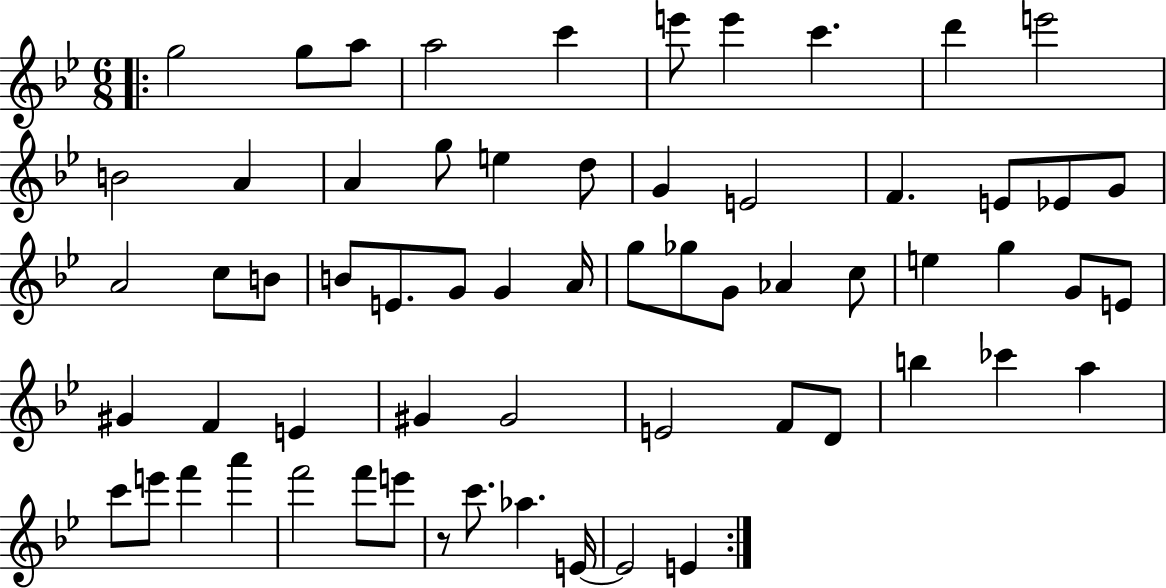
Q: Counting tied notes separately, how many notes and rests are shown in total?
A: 63